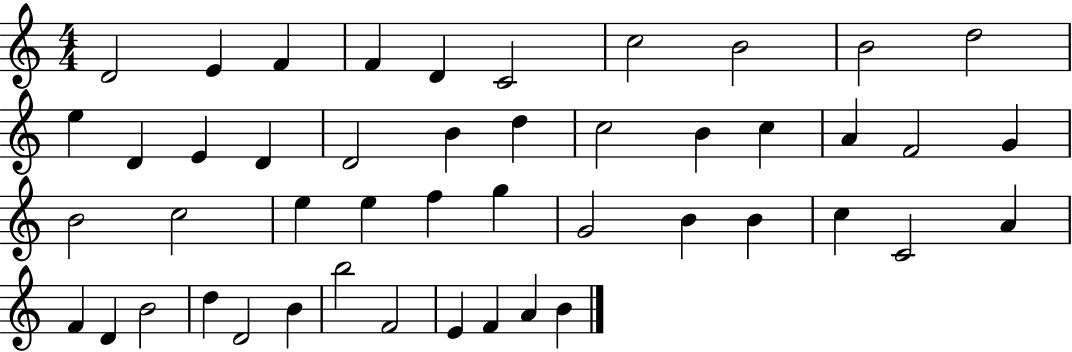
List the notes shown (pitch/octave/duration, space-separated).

D4/h E4/q F4/q F4/q D4/q C4/h C5/h B4/h B4/h D5/h E5/q D4/q E4/q D4/q D4/h B4/q D5/q C5/h B4/q C5/q A4/q F4/h G4/q B4/h C5/h E5/q E5/q F5/q G5/q G4/h B4/q B4/q C5/q C4/h A4/q F4/q D4/q B4/h D5/q D4/h B4/q B5/h F4/h E4/q F4/q A4/q B4/q